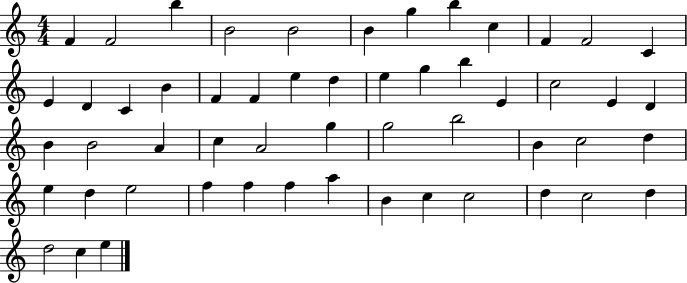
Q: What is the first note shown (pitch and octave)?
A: F4